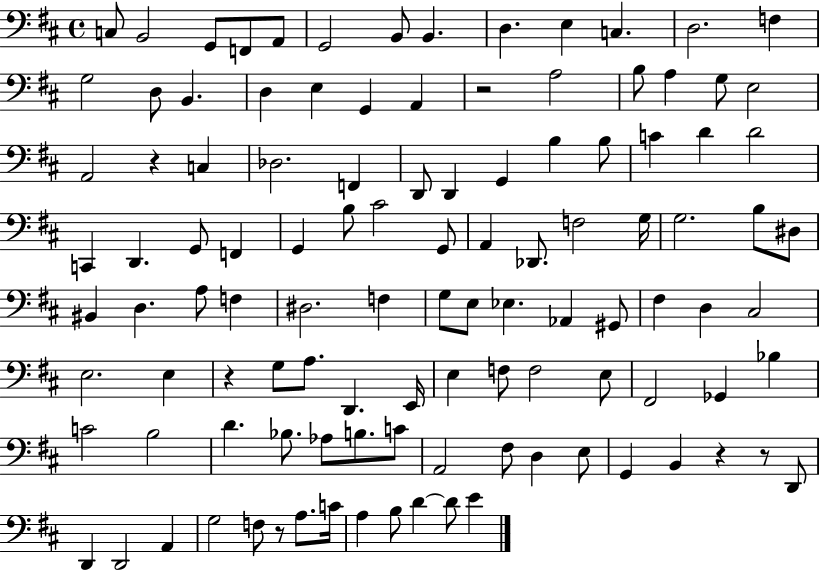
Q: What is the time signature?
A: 4/4